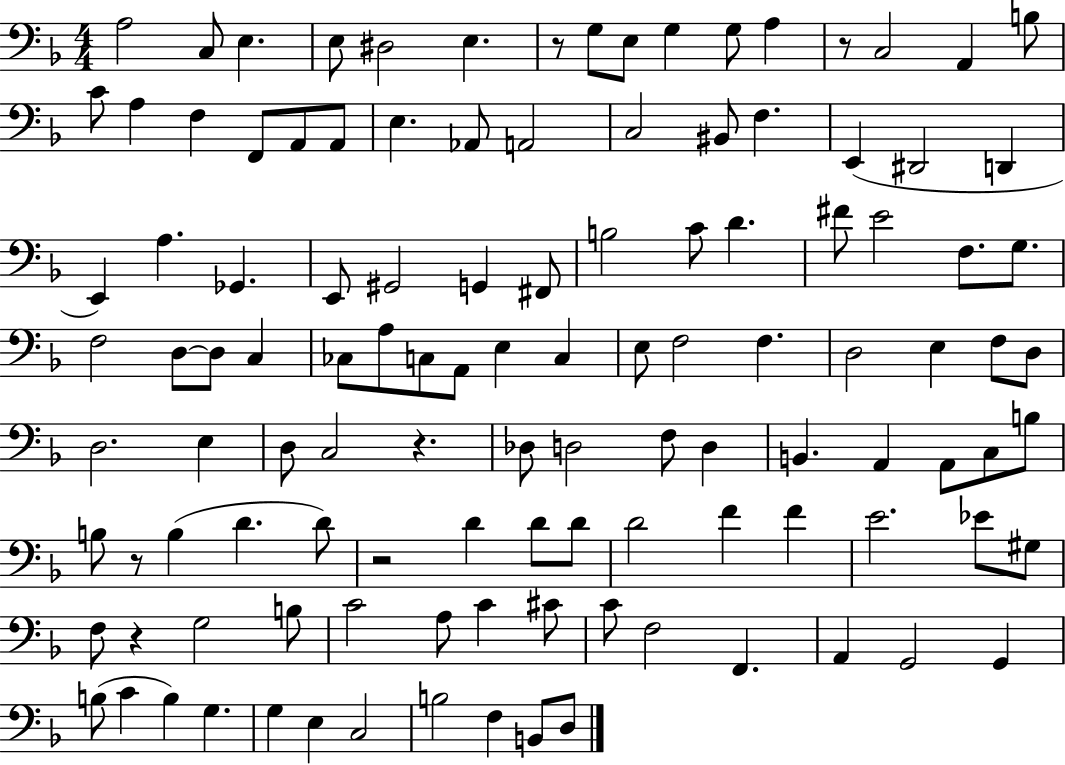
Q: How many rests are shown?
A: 6